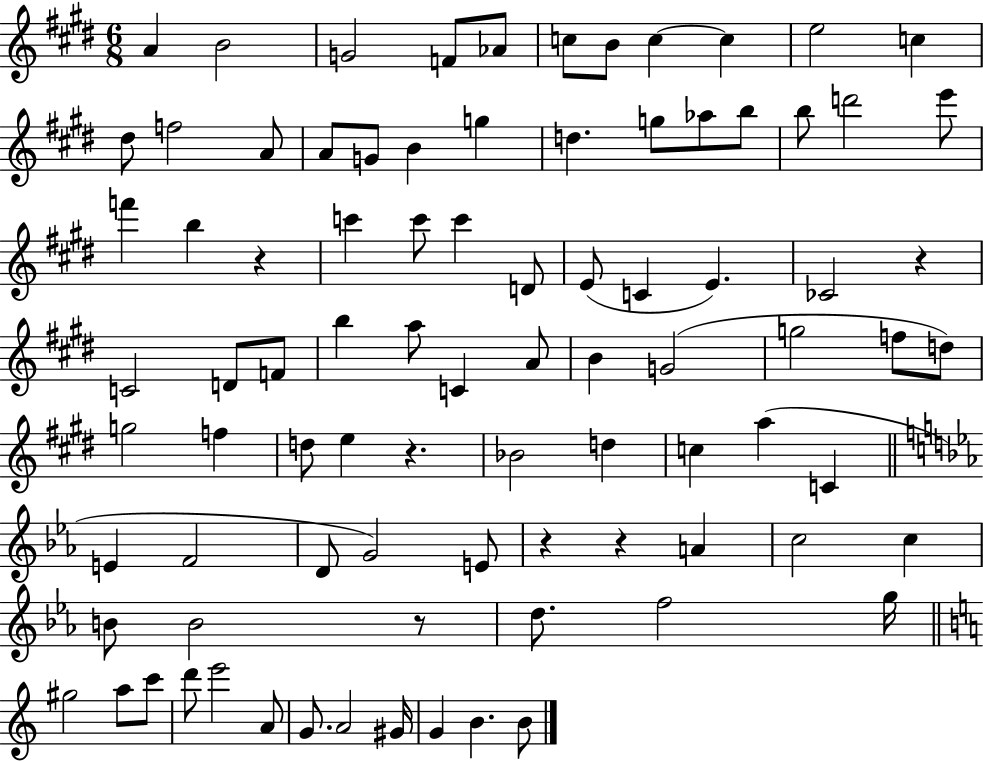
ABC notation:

X:1
T:
M:6/8
L:1/8
K:E
A2 B4 | =G4 =F _A | =c B =c2- =c2 | e4 =c2 |
d =f4 A | A =G B2 =g2 | =d3 =g _a b | b =d'4 e' |
=f'2 b2 z2 | =c'2 =c' =c'2 =D | (E =C2 E3) | _C4 z2 |
=C4 =D =F | b2 a =C2 A | B2 (=G4 | =g4 =f =d) |
=g4 =f2 | =d e2 z3 | _B4 =d2 | =c2 (a2 =C2 ||
K:Eb
=E2 F4 | D G4) =E | z2 z2 =A2 | c4 c2 |
=B =B4 z | d3/2 f4 g/2 ||
K:C
^g4 a c' | d' e'4 A | G3/2 A4 ^G/2 | G2 B3 B |]